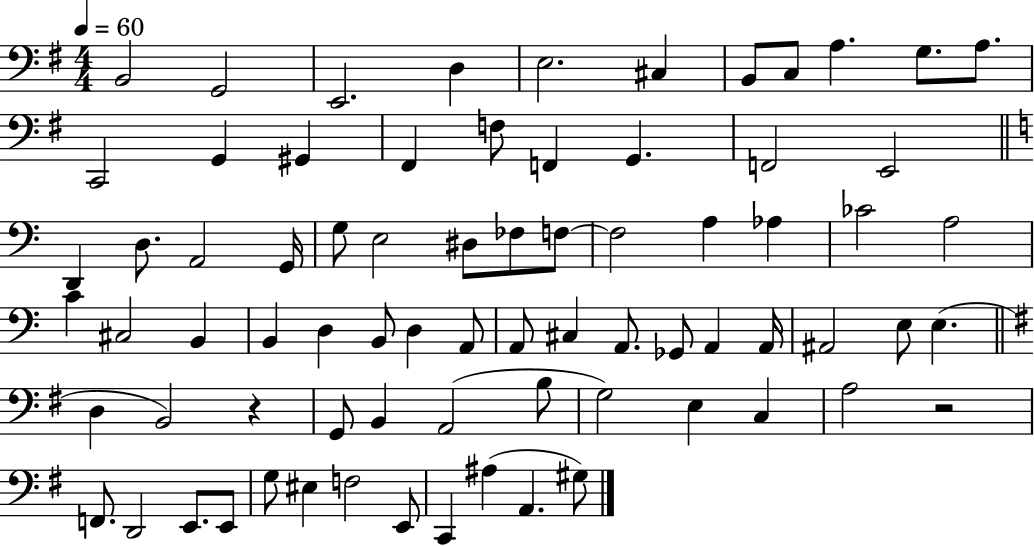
{
  \clef bass
  \numericTimeSignature
  \time 4/4
  \key g \major
  \tempo 4 = 60
  b,2 g,2 | e,2. d4 | e2. cis4 | b,8 c8 a4. g8. a8. | \break c,2 g,4 gis,4 | fis,4 f8 f,4 g,4. | f,2 e,2 | \bar "||" \break \key a \minor d,4 d8. a,2 g,16 | g8 e2 dis8 fes8 f8~ | f2 a4 aes4 | ces'2 a2 | \break c'4 cis2 b,4 | b,4 d4 b,8 d4 a,8 | a,8 cis4 a,8. ges,8 a,4 a,16 | ais,2 e8 e4.( | \break \bar "||" \break \key g \major d4 b,2) r4 | g,8 b,4 a,2( b8 | g2) e4 c4 | a2 r2 | \break f,8. d,2 e,8. e,8 | g8 eis4 f2 e,8 | c,4 ais4( a,4. gis8) | \bar "|."
}